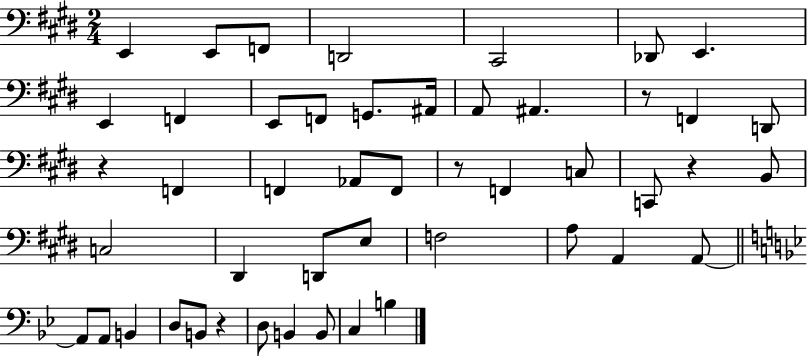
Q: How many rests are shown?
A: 5